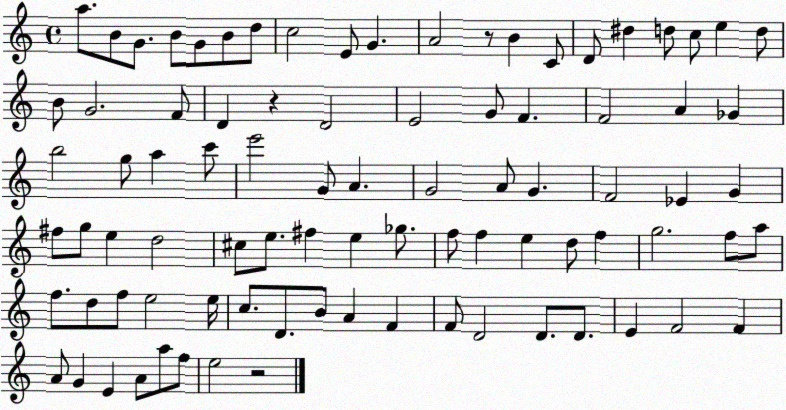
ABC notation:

X:1
T:
M:C
L:1/8
K:C
a3/2 B G3/2 B G B d | c4 E G3 | A4 z B2 C | D ^d2 =d c e2 =d |
B G6 F | D2 z2 D4 | E4 G F3 | F4 A2 _G2 |
b4 g a2 c' | e'4 G A3 | G4 A G3 | F4 _E2 G2 |
^f g e2 d4 | ^c e3/2 ^f2 e2 _g3/2 | f f2 e2 d f2 | g6 f a |
f3/2 d f e4 e/2 | c3/2 D3/2 B A2 F2 | F D4 D3/2 D3/2 | E2 F4 F2 |
A G2 E2 A a f | e4 z4 |]